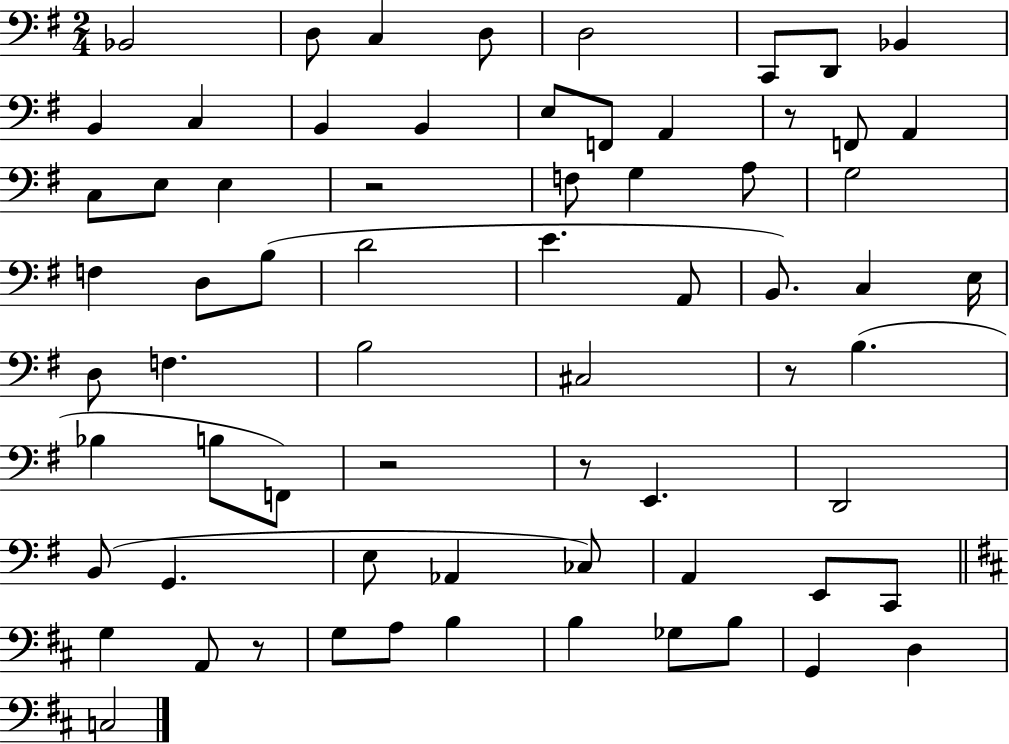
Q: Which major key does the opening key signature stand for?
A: G major